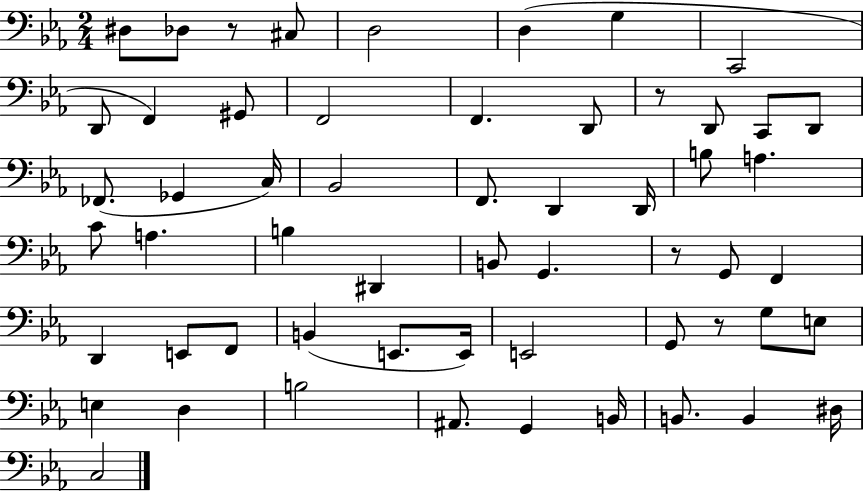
D#3/e Db3/e R/e C#3/e D3/h D3/q G3/q C2/h D2/e F2/q G#2/e F2/h F2/q. D2/e R/e D2/e C2/e D2/e Fb2/e. Gb2/q C3/s Bb2/h F2/e. D2/q D2/s B3/e A3/q. C4/e A3/q. B3/q D#2/q B2/e G2/q. R/e G2/e F2/q D2/q E2/e F2/e B2/q E2/e. E2/s E2/h G2/e R/e G3/e E3/e E3/q D3/q B3/h A#2/e. G2/q B2/s B2/e. B2/q D#3/s C3/h